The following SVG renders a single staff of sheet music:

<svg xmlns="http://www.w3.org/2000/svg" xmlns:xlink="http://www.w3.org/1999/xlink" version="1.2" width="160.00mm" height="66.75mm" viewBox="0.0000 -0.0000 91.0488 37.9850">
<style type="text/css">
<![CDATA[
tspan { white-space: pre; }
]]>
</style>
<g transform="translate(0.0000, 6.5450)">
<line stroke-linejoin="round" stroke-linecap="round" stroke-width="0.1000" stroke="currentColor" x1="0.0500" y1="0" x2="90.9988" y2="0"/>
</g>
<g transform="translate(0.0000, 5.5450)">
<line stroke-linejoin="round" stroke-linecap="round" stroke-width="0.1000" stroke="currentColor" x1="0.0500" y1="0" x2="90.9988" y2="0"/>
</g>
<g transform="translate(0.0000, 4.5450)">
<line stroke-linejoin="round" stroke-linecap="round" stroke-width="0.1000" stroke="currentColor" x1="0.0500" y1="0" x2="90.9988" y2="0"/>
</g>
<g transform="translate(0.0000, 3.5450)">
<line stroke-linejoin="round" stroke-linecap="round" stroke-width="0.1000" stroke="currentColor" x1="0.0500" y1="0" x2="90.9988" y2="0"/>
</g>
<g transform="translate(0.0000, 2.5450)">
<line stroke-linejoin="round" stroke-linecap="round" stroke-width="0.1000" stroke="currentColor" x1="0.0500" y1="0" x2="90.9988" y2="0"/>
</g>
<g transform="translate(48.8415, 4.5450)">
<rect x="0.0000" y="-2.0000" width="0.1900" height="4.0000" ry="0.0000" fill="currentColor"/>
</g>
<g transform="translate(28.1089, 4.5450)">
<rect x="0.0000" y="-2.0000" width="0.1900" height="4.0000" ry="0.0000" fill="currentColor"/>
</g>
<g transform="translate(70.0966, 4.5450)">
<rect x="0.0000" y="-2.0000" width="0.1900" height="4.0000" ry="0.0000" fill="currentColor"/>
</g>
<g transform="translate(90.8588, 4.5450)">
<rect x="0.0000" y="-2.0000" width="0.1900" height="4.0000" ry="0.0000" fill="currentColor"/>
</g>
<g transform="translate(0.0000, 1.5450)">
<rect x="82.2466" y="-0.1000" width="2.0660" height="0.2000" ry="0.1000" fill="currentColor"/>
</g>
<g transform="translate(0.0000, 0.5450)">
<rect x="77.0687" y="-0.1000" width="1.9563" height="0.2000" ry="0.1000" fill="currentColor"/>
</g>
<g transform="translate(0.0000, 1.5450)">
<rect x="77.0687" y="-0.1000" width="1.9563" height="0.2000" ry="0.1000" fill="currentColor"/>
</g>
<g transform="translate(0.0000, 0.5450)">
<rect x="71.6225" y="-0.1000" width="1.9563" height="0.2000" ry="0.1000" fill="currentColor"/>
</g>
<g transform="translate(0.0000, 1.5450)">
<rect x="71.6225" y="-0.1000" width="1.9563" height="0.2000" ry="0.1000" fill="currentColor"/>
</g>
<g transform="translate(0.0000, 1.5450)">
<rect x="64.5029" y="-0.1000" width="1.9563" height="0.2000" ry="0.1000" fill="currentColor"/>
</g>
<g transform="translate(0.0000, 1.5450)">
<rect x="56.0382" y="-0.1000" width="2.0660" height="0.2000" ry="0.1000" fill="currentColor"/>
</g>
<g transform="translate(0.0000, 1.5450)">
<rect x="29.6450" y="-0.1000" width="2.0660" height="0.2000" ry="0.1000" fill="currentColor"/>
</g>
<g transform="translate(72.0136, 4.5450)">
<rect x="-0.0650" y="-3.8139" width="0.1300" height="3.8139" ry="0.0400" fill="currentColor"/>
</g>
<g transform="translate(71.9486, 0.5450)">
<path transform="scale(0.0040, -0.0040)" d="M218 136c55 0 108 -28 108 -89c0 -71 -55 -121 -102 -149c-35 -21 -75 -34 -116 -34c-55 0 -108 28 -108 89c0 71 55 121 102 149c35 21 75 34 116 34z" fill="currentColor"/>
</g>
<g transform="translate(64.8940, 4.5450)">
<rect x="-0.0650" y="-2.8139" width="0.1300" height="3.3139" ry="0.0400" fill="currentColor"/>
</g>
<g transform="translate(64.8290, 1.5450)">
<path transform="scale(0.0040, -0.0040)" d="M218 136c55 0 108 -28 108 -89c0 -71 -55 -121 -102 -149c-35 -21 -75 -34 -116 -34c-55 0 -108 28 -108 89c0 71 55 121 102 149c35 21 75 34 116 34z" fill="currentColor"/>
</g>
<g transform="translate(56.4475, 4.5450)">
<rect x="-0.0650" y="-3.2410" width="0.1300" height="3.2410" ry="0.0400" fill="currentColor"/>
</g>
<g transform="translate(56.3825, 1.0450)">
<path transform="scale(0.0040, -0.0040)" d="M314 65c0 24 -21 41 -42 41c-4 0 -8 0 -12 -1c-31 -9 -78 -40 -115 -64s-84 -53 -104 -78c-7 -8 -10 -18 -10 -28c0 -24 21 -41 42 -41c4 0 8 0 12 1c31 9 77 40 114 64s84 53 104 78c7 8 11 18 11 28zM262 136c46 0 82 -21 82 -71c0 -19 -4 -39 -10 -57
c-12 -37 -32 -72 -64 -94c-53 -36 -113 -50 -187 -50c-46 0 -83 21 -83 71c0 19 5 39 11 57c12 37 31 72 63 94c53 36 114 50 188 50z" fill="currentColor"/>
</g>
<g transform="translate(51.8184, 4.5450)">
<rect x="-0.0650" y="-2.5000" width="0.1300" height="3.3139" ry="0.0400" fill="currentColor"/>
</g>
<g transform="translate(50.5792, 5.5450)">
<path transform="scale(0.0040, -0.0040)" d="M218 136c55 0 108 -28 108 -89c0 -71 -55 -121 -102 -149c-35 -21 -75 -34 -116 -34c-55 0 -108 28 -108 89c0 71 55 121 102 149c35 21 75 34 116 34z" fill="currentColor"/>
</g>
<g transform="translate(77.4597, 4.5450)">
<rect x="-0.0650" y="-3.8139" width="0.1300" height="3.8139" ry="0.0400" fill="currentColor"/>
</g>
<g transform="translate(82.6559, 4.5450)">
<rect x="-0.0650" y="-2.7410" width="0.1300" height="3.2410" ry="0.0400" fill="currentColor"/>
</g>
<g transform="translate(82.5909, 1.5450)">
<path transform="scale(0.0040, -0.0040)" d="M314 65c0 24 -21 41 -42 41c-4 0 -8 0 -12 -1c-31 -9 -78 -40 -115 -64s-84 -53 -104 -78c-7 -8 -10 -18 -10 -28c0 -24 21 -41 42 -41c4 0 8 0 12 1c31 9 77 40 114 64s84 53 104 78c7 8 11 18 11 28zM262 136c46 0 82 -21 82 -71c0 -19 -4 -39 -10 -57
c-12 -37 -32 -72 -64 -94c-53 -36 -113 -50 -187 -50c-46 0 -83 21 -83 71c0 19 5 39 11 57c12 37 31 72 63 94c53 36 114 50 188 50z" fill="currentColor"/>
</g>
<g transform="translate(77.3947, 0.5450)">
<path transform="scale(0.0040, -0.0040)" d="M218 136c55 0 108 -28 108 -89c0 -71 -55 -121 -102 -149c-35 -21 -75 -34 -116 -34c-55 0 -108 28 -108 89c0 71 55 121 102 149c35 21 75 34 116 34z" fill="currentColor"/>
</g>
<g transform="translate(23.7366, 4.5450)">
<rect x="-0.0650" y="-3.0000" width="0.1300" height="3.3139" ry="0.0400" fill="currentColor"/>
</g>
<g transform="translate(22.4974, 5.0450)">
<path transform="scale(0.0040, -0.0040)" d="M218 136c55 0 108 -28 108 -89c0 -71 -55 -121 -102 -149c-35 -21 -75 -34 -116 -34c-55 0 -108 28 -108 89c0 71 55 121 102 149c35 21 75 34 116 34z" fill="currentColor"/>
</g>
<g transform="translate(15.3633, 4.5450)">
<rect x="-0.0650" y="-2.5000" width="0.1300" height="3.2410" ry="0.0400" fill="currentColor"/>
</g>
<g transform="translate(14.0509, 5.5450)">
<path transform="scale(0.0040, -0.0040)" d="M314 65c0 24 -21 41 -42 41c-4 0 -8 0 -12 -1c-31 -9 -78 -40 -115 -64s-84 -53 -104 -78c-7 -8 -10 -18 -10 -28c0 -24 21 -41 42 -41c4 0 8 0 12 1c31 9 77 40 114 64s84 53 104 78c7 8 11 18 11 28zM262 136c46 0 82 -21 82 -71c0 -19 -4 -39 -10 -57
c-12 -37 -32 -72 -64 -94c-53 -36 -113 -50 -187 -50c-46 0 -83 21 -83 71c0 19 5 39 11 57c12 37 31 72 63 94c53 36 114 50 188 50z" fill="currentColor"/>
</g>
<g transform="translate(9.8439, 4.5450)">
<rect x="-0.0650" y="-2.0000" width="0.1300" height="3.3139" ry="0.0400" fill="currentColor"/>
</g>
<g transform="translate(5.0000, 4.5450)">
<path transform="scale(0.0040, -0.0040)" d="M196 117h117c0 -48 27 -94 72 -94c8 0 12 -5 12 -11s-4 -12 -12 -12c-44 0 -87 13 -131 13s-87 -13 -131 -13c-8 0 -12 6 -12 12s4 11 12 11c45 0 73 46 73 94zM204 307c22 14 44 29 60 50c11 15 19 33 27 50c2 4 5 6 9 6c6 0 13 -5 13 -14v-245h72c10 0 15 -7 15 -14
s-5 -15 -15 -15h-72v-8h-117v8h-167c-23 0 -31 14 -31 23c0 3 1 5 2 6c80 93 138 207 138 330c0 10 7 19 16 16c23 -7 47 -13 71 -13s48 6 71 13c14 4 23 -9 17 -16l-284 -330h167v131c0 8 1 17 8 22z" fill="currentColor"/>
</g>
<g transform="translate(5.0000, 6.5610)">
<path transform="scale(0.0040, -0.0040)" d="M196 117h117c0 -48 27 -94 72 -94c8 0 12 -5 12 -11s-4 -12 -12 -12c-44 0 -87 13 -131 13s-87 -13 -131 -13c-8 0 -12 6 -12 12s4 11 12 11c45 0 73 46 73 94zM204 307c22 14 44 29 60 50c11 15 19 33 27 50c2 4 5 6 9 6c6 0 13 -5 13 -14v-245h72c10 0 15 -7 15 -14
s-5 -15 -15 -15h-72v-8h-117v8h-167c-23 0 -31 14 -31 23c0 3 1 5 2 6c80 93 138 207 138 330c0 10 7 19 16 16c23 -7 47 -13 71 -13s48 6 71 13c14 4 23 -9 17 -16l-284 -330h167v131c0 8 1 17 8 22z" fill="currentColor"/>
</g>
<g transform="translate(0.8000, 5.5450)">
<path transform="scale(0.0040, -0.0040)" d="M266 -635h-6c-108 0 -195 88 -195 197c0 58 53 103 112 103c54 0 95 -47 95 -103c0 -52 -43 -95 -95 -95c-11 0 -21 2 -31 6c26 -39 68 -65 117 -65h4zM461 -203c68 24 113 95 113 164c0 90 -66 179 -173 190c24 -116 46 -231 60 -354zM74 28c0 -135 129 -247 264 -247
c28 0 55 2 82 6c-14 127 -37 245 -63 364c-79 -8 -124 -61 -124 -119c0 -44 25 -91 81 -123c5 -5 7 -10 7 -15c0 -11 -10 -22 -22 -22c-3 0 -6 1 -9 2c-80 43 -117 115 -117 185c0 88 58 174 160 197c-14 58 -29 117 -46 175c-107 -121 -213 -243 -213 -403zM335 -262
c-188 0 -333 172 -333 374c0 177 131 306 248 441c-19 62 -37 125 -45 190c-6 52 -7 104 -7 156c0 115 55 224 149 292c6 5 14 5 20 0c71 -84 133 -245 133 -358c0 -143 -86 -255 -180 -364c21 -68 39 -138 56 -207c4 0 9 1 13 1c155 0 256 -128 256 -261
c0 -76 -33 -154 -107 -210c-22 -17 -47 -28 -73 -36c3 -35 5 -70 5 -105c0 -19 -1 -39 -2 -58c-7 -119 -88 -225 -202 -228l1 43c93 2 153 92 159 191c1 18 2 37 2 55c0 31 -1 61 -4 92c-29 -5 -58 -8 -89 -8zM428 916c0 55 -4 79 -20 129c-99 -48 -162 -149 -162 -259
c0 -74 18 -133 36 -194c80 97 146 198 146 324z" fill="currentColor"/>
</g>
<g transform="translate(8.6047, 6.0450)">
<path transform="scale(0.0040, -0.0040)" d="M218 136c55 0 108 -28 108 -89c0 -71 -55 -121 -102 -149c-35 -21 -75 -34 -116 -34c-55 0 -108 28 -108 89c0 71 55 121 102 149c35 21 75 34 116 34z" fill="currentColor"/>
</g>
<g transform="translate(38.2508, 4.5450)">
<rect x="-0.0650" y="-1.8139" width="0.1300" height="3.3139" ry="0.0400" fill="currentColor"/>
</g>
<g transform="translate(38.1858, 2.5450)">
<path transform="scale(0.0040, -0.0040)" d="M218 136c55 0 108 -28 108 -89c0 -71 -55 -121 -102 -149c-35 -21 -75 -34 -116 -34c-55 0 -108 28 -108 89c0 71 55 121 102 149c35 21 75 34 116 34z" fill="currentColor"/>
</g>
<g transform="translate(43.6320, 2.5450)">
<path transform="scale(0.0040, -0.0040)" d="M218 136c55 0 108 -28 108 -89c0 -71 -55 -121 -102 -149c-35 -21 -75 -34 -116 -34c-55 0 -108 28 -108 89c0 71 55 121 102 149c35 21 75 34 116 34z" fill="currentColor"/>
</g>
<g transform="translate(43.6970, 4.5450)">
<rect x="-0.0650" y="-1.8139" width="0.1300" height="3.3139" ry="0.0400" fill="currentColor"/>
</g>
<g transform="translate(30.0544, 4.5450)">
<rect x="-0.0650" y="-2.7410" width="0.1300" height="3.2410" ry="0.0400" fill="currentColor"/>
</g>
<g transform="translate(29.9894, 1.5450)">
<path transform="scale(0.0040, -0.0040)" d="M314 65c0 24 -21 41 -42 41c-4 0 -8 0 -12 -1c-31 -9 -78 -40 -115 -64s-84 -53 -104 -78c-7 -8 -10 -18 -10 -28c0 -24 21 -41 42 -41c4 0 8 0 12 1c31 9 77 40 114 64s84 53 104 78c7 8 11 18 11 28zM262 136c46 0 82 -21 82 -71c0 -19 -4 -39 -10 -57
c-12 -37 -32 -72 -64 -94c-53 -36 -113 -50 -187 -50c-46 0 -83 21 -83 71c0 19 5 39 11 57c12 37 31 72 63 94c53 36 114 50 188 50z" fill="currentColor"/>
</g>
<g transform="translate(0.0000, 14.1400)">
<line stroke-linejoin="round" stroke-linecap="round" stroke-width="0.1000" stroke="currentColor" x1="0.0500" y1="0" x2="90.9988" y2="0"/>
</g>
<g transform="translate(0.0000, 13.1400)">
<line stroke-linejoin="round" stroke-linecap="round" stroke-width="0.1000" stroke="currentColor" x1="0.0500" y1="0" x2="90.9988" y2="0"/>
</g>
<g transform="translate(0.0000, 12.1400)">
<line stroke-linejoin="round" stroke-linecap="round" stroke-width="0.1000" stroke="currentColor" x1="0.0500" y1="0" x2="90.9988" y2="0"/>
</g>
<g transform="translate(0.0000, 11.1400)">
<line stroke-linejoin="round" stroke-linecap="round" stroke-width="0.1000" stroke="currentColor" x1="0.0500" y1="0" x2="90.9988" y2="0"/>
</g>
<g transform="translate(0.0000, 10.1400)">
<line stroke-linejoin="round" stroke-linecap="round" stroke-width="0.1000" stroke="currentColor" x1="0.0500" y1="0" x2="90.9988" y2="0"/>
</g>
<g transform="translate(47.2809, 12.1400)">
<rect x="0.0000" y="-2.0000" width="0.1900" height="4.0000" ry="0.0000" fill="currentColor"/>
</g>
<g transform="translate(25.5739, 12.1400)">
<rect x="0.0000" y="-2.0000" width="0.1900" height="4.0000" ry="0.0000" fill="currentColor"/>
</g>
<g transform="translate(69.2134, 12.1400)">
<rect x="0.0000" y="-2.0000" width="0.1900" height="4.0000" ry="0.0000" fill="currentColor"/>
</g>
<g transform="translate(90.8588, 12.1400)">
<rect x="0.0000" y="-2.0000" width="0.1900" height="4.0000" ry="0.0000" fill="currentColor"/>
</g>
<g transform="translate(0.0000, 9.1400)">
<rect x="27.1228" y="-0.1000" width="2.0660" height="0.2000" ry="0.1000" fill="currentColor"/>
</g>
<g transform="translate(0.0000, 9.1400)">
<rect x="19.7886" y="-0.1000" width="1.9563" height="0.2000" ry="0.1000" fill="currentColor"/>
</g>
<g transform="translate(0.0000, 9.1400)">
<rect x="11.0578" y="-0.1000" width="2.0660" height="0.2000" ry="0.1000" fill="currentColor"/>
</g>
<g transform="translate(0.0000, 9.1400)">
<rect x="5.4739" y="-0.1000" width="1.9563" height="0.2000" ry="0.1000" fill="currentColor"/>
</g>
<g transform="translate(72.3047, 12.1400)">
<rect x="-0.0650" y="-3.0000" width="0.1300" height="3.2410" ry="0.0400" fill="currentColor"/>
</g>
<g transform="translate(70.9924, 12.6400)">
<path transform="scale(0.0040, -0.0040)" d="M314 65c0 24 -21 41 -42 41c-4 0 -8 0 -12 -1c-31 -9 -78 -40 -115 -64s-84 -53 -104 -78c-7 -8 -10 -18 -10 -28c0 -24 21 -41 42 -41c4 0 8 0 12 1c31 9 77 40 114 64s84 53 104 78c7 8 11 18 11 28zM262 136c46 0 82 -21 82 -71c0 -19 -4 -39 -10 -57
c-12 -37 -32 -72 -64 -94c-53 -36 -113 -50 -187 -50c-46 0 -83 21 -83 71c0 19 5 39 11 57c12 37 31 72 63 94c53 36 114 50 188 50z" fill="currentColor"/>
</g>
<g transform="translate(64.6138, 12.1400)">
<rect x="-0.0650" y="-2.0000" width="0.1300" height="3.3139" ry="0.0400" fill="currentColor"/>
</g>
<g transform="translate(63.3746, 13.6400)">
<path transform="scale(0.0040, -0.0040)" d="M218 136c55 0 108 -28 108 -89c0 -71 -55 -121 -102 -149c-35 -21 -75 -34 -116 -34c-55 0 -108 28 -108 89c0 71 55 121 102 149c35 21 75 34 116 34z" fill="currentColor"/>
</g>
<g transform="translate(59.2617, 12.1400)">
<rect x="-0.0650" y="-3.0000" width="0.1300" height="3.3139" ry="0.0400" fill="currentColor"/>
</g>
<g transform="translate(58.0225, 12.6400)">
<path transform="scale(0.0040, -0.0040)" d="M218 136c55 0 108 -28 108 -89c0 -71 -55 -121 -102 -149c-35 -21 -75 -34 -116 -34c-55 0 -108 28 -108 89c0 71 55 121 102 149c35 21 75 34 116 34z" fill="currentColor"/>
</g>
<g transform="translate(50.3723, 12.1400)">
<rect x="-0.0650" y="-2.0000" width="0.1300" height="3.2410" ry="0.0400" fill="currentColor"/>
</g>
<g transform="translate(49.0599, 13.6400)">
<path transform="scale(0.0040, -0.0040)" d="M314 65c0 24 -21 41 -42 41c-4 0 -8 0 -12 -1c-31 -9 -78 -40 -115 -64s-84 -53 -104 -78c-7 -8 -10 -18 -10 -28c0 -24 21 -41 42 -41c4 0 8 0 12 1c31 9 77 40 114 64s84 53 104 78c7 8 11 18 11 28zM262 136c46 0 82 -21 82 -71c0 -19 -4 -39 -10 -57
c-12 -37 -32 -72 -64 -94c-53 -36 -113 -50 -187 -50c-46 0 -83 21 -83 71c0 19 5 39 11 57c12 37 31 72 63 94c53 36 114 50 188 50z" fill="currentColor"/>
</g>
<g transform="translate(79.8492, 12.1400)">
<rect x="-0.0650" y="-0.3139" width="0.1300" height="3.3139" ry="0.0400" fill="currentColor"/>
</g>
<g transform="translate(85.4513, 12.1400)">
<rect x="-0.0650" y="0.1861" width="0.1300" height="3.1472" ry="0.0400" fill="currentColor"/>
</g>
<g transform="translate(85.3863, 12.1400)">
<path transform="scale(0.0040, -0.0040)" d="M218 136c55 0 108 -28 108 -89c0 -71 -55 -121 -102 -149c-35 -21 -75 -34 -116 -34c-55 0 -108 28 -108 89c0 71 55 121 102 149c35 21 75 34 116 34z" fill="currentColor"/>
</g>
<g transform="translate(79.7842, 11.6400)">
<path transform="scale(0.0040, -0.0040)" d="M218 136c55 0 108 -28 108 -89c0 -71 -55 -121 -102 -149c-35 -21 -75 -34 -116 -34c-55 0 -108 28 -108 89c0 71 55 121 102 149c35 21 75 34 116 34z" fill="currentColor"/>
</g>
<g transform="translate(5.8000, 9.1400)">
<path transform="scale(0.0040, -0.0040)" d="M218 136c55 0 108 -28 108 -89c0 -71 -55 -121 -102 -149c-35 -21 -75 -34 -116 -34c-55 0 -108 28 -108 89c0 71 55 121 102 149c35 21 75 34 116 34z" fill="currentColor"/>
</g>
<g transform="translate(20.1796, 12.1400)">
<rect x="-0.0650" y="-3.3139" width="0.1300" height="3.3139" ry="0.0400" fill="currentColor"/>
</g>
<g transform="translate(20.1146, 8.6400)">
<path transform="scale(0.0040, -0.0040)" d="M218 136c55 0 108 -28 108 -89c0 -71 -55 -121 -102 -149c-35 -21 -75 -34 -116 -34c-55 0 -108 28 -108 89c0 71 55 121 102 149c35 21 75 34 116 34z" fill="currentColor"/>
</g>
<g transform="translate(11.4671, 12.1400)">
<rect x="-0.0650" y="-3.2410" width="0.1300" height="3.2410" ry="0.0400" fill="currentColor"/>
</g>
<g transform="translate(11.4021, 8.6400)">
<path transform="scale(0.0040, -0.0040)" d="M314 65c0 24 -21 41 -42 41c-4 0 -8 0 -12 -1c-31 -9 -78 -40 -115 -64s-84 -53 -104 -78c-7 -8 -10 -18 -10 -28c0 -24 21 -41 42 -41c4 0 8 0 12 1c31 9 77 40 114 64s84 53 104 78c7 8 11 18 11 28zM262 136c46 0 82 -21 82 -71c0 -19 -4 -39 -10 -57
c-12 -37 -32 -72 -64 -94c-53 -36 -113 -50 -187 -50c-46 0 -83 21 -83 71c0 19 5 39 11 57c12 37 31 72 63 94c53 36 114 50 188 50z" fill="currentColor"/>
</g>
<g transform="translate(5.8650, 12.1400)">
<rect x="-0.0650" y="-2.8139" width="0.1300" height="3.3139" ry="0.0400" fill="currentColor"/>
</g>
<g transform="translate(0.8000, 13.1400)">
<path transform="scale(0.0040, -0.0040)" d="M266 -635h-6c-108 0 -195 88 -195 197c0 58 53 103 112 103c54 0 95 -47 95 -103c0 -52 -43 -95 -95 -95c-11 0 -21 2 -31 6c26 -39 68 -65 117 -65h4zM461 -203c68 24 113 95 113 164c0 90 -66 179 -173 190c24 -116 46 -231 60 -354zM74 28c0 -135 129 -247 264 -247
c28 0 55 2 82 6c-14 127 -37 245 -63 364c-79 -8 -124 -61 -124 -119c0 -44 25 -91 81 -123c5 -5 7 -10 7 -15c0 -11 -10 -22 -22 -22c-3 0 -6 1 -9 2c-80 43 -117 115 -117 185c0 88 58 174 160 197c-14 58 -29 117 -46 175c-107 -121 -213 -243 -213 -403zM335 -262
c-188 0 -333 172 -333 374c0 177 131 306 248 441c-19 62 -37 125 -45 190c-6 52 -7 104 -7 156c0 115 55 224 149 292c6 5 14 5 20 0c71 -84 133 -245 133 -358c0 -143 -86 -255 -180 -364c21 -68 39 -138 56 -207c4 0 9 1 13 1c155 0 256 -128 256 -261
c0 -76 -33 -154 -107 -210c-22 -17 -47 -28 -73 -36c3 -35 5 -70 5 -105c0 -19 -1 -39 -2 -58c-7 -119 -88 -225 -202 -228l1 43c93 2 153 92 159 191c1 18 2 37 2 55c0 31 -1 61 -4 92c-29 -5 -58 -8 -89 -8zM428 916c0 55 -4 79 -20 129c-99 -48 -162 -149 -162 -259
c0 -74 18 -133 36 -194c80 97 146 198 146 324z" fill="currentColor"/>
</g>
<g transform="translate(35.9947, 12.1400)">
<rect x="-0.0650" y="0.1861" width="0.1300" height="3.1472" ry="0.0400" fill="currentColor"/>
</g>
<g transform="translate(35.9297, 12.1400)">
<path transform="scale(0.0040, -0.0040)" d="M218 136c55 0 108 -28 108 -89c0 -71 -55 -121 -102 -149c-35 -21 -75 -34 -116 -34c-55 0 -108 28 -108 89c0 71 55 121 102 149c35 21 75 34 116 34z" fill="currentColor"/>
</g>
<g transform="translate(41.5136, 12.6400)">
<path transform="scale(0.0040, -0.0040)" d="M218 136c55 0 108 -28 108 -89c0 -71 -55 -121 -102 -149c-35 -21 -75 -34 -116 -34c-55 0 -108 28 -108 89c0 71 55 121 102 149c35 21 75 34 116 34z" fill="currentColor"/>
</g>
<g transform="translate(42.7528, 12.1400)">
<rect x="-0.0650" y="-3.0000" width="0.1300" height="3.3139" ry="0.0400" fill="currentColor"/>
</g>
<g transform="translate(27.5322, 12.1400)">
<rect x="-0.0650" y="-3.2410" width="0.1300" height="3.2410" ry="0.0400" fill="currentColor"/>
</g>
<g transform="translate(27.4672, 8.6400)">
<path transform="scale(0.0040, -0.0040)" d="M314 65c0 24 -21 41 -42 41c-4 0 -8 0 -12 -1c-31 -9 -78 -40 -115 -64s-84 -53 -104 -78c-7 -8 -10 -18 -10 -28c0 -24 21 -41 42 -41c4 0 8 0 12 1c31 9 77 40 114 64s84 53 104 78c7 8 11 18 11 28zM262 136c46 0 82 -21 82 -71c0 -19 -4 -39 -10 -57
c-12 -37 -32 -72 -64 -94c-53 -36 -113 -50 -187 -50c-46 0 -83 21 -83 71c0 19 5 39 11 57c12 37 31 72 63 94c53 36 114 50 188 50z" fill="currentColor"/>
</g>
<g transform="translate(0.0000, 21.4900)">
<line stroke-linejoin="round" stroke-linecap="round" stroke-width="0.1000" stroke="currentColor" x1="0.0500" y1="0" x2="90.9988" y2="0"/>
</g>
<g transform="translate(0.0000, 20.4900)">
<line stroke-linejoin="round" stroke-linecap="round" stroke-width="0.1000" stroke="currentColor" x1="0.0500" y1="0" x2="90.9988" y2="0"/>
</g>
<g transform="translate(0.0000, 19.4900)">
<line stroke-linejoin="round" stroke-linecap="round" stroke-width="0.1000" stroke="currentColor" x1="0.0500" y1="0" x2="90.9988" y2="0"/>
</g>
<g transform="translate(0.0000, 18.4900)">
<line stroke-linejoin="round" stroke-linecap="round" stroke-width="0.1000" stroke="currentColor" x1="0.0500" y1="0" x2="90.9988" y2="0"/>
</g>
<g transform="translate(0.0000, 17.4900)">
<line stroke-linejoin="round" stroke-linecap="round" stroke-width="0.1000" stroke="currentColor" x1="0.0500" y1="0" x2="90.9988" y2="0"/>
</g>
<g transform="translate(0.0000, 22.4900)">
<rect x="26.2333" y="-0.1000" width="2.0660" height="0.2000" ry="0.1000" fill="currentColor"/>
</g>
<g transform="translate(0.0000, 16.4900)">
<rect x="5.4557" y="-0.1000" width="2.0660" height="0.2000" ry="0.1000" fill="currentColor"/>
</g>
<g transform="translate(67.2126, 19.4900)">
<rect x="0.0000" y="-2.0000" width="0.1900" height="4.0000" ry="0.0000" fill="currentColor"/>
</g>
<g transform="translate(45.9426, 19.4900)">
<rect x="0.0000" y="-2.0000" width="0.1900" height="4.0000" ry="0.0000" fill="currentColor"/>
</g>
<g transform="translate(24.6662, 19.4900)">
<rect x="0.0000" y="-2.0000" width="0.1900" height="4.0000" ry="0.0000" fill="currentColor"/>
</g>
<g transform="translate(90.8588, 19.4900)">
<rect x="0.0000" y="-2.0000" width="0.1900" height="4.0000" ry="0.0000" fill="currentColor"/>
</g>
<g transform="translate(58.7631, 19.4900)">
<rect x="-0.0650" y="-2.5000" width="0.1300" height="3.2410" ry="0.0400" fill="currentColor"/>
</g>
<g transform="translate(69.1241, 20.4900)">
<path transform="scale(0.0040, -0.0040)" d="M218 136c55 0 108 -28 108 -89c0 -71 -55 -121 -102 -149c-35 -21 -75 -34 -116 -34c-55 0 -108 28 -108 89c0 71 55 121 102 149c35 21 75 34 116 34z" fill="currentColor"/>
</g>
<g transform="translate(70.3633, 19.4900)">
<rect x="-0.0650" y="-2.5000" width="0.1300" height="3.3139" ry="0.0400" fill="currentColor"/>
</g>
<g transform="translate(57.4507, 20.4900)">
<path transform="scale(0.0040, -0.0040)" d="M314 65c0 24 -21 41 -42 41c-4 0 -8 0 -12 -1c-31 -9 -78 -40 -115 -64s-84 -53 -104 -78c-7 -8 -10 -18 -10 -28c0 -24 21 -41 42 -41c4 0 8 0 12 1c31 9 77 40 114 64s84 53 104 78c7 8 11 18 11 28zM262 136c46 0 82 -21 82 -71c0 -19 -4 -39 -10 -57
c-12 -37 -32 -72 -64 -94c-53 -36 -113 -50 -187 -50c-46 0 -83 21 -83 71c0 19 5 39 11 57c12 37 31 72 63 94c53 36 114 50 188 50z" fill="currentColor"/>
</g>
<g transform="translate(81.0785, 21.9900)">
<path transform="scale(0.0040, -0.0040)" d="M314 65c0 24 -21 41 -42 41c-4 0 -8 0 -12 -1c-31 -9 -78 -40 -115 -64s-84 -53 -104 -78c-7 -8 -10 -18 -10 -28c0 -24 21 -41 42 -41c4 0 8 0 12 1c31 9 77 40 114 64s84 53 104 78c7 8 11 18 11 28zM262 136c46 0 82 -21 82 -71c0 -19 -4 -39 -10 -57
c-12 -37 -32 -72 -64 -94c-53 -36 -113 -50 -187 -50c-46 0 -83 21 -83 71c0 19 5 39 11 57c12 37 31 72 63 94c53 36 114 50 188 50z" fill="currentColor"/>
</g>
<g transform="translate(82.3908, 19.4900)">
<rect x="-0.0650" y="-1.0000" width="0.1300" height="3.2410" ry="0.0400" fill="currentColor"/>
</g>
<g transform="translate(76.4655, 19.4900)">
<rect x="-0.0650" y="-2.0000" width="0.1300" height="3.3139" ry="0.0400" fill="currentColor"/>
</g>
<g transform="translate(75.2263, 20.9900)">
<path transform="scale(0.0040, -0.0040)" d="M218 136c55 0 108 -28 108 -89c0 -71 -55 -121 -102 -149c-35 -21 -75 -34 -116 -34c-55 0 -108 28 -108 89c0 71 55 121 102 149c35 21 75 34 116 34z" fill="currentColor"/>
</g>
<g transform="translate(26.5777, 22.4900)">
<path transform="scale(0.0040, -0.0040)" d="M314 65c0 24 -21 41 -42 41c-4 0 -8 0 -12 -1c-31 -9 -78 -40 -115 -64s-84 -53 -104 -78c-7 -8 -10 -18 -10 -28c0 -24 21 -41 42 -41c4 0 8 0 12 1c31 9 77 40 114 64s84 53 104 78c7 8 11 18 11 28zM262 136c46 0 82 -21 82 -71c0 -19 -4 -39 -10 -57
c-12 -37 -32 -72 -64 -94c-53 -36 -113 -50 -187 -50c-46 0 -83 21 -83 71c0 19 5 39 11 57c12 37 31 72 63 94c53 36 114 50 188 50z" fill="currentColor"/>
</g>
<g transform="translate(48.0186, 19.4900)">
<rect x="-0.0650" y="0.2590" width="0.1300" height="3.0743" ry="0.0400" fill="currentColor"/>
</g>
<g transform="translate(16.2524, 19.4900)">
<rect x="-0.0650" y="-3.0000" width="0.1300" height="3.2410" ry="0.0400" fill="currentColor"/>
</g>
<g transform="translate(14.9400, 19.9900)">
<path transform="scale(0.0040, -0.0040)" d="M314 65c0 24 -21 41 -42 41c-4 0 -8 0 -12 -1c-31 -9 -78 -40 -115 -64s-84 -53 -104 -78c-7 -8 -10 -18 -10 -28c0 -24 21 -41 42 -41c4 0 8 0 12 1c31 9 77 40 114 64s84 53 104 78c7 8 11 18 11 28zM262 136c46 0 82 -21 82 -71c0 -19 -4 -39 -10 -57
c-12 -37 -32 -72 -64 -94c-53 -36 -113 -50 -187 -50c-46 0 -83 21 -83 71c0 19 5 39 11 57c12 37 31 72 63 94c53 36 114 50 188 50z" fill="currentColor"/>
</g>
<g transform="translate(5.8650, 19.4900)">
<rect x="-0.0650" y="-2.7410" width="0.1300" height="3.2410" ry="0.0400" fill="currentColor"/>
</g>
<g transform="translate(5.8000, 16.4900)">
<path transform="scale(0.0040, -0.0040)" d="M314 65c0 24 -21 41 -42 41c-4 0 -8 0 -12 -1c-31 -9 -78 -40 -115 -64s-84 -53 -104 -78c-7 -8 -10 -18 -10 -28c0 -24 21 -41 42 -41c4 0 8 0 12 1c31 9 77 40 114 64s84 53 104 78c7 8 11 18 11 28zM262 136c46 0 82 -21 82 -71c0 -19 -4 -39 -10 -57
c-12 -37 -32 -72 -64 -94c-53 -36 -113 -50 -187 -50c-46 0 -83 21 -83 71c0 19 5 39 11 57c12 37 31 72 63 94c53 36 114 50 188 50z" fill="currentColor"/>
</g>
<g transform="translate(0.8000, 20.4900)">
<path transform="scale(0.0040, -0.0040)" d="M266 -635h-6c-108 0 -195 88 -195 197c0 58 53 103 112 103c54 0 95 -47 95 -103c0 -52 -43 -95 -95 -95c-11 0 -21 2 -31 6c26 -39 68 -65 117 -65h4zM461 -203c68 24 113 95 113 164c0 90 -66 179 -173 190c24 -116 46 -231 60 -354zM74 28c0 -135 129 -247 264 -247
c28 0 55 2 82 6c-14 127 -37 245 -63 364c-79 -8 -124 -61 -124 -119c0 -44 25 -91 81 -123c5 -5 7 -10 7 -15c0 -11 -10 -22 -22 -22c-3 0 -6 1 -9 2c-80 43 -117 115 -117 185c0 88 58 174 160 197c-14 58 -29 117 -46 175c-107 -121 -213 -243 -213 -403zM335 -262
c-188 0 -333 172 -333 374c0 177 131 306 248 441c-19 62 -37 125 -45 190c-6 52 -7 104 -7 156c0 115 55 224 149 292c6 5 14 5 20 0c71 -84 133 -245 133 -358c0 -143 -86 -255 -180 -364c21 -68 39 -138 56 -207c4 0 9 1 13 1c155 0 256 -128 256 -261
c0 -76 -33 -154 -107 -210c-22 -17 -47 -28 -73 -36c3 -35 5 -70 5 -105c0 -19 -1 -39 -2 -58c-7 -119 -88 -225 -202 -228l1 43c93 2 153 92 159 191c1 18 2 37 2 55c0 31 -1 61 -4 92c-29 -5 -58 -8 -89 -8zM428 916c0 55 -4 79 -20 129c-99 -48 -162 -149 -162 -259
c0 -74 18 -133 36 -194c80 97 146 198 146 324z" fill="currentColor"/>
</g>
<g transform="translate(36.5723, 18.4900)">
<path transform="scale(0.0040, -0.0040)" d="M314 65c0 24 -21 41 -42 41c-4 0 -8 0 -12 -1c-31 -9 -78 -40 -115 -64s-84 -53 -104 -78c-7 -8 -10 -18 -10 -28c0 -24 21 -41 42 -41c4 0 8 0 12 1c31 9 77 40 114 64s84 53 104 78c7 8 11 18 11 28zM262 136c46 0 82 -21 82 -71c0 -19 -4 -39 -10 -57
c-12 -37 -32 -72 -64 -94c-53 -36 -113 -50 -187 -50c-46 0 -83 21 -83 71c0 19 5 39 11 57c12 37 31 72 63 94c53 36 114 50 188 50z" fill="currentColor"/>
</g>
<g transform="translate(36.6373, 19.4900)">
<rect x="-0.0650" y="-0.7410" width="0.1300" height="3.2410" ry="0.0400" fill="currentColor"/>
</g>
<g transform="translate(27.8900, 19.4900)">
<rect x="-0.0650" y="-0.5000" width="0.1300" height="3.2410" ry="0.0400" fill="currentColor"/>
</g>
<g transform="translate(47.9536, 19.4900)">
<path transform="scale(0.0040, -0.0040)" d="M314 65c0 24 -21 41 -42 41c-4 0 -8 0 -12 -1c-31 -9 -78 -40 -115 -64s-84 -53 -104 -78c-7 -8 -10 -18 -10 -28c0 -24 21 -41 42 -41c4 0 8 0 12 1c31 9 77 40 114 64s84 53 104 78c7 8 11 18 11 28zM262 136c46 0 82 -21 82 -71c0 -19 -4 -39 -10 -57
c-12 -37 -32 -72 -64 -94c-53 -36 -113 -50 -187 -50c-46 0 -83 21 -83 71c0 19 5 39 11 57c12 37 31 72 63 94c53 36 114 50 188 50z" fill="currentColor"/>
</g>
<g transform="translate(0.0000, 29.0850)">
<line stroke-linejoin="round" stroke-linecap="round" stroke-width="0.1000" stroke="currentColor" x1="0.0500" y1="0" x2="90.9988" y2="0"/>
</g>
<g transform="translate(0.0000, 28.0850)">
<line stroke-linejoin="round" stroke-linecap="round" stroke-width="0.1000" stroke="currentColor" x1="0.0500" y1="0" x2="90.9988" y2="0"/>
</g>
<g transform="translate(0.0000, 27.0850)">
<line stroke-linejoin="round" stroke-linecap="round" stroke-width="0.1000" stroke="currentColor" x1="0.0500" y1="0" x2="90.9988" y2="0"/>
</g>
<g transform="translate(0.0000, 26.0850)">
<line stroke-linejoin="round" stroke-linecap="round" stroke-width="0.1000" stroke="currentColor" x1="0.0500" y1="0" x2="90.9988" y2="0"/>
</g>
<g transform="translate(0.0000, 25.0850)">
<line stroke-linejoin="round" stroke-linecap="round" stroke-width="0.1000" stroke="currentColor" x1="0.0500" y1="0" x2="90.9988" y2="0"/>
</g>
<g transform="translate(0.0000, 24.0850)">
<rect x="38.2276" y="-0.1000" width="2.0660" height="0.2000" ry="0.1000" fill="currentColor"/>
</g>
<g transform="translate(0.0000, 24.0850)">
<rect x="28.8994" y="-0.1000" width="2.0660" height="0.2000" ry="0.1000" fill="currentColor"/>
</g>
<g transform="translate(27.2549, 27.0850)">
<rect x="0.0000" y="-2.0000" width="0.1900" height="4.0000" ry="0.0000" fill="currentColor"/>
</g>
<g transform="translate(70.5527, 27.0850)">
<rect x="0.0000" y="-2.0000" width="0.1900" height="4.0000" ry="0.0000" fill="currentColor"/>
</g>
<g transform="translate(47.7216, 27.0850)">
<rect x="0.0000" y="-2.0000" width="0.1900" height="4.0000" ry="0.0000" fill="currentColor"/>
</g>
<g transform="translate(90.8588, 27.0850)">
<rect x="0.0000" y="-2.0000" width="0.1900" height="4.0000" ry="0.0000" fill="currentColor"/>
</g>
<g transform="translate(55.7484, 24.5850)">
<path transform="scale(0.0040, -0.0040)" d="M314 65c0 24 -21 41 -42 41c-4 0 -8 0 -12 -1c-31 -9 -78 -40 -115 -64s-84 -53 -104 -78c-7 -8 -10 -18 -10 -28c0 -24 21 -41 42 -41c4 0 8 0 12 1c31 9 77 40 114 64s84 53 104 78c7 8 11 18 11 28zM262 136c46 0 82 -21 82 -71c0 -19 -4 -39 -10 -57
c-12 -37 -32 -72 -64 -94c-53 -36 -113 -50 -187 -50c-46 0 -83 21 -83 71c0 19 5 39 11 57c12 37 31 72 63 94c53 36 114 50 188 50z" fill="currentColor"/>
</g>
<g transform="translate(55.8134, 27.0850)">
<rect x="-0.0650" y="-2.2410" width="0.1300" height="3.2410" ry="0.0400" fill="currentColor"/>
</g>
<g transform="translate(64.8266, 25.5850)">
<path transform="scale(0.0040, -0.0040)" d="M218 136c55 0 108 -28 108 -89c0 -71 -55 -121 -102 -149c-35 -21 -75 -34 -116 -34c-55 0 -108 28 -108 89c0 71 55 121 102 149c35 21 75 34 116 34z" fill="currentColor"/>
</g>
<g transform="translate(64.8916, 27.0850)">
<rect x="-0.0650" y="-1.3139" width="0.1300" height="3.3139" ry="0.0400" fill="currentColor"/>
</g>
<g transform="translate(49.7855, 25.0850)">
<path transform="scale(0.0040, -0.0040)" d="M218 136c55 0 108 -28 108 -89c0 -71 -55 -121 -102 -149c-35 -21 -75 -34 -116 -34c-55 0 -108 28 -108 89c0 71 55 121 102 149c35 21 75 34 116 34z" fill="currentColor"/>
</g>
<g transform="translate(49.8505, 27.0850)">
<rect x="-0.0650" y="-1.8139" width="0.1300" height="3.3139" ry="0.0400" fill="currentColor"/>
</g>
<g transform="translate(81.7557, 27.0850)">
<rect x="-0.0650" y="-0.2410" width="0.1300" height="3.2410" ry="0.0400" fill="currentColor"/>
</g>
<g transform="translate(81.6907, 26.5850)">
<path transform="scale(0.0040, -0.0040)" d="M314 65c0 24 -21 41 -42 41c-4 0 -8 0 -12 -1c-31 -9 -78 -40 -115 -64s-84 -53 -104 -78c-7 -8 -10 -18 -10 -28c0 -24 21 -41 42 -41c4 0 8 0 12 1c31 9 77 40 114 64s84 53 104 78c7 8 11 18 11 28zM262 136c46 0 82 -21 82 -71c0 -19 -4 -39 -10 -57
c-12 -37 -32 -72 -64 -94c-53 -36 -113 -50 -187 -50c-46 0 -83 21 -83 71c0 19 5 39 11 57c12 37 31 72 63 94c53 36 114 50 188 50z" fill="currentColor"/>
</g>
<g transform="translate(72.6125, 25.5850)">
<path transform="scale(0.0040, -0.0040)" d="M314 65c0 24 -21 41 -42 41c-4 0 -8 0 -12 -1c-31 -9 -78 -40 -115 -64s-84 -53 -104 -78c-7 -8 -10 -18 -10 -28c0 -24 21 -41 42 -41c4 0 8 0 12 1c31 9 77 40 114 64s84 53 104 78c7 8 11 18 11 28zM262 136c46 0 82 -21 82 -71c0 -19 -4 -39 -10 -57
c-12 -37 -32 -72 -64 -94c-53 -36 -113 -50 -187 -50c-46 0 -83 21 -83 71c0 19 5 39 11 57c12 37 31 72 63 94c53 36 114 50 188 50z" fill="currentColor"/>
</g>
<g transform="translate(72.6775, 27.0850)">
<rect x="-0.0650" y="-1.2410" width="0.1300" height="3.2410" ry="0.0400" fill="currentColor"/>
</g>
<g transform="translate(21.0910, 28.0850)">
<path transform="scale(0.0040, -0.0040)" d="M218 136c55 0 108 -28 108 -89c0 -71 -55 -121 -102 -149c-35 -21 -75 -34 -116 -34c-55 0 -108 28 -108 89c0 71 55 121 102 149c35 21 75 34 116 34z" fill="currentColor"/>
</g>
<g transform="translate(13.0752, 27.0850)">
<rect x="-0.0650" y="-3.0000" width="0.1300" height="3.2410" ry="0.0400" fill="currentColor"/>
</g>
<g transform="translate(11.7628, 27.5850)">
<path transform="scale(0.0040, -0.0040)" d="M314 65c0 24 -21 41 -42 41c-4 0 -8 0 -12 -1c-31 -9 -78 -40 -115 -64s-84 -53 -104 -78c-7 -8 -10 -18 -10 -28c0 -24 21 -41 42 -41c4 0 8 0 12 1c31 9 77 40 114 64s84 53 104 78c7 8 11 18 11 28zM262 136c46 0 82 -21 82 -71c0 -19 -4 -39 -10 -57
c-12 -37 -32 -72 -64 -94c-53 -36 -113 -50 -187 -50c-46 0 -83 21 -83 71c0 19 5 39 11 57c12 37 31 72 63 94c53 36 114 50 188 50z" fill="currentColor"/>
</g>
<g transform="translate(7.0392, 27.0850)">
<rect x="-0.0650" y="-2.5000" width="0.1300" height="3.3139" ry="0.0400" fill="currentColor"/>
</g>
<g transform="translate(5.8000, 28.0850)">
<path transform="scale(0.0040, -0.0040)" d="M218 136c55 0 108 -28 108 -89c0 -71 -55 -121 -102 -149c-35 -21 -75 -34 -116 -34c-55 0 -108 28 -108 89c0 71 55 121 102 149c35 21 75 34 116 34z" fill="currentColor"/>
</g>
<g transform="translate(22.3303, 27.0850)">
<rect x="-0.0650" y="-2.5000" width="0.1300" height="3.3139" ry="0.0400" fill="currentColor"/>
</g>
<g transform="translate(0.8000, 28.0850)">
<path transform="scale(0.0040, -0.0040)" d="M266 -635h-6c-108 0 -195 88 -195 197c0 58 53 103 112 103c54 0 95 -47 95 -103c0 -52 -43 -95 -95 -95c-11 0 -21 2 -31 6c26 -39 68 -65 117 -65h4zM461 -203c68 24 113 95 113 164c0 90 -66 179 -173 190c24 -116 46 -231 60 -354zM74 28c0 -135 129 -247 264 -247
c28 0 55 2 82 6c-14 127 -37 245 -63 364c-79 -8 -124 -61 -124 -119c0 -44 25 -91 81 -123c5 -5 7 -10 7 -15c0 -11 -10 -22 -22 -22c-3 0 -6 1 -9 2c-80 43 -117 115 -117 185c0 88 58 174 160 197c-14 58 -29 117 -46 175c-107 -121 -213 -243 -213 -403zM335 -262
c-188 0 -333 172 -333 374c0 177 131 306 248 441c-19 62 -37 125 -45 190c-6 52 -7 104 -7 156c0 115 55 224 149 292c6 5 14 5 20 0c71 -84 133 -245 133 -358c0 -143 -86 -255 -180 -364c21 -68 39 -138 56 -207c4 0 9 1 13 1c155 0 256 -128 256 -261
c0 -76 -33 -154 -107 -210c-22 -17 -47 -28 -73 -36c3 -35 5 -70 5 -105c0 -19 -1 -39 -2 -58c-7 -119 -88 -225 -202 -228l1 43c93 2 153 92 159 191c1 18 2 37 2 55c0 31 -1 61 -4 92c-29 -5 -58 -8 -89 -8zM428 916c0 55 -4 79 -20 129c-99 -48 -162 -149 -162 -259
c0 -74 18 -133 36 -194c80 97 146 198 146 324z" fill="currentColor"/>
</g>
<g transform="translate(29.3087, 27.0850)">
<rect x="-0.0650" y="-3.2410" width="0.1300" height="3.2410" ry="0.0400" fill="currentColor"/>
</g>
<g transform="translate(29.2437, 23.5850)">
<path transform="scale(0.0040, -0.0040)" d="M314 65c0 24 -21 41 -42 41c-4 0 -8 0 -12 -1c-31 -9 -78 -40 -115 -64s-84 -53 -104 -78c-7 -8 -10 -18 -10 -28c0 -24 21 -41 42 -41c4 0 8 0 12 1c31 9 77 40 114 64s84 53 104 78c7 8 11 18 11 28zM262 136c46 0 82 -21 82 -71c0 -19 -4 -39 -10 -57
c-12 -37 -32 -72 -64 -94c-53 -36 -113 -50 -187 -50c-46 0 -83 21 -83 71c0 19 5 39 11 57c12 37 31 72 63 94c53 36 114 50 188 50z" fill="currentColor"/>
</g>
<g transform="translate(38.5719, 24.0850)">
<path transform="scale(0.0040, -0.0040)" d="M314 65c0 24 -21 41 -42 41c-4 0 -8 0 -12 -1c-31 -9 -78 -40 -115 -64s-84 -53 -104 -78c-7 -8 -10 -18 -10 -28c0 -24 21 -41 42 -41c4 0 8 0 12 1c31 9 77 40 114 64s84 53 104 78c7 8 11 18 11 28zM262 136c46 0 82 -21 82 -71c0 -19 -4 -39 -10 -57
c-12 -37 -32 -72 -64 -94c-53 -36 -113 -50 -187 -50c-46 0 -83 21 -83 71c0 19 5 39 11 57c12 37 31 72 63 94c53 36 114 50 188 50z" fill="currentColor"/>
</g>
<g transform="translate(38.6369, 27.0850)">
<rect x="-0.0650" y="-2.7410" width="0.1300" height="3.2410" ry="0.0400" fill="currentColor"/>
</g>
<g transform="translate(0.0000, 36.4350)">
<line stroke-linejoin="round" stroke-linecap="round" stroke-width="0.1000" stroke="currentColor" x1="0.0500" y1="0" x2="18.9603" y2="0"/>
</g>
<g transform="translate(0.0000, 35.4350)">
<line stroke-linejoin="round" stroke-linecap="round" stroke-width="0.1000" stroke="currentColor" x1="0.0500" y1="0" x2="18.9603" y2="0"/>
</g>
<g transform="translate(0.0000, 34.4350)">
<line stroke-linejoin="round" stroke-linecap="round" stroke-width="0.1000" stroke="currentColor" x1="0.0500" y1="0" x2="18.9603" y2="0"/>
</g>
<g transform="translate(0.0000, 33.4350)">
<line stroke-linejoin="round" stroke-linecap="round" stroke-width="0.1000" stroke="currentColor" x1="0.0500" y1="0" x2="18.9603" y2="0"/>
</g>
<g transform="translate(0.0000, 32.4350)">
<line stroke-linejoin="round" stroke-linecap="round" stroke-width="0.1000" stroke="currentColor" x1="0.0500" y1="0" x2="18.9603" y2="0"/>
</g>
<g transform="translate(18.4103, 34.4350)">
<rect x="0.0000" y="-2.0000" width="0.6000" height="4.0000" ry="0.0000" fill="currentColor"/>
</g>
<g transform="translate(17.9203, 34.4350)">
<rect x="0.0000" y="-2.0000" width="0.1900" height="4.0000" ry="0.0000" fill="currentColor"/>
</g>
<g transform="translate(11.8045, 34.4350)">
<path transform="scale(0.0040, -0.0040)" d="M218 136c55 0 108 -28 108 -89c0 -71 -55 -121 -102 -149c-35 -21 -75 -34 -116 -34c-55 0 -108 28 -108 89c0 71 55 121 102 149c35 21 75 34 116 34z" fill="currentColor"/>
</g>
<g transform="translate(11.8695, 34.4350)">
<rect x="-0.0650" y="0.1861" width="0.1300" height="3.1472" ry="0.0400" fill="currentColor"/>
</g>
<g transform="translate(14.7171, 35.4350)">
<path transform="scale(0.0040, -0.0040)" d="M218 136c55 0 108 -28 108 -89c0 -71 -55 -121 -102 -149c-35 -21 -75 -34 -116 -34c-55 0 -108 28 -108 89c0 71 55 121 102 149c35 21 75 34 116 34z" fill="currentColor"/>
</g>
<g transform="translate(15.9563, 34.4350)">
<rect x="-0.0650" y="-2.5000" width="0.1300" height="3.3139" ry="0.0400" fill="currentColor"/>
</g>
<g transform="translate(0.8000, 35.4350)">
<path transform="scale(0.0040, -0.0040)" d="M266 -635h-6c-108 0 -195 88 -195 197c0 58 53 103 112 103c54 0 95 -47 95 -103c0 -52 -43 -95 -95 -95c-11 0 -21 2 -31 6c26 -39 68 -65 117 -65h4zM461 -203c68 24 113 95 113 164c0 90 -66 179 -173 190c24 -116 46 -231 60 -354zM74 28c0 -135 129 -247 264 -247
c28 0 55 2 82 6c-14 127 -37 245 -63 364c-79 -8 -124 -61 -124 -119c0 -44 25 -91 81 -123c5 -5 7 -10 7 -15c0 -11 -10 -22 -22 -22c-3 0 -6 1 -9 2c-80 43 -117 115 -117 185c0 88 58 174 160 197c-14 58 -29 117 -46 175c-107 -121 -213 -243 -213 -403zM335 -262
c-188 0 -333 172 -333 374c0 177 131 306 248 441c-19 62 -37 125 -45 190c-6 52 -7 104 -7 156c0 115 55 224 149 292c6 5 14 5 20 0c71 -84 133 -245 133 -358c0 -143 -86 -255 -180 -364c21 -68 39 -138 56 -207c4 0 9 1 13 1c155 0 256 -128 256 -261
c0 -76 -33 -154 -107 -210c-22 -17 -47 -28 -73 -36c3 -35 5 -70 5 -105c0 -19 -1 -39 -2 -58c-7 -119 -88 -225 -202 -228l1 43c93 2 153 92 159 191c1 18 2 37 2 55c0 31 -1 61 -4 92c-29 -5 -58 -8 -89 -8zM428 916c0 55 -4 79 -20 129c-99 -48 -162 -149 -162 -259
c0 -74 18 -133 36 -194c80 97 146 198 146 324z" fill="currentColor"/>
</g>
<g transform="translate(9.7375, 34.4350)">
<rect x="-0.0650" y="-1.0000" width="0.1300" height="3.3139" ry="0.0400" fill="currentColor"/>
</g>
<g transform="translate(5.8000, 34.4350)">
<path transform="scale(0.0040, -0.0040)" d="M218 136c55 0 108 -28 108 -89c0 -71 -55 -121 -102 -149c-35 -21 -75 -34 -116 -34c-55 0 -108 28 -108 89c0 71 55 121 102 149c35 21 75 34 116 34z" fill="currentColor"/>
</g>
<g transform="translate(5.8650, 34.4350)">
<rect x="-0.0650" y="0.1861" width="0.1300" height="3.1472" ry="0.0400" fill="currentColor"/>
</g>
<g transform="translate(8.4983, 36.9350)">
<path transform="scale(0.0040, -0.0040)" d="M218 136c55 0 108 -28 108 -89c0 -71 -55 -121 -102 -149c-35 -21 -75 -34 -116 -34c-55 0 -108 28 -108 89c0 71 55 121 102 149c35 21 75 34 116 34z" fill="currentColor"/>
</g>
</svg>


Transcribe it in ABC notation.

X:1
T:
M:4/4
L:1/8
K:C
F2 G4 A2 | a4 f2 f2 | G2 b4 a2 | c'2 c'2 a4 |
a2 b4 b2 | b4 B2 A2 | F4 A2 F2 | A4 c2 B2 |
a4 A4 | C4 d4 | B4 G4 | G2 F2 D4 |
G2 A4 G2 | b4 a4 | f2 g4 e2 | e4 c4 |
B2 D2 B2 G2 |]